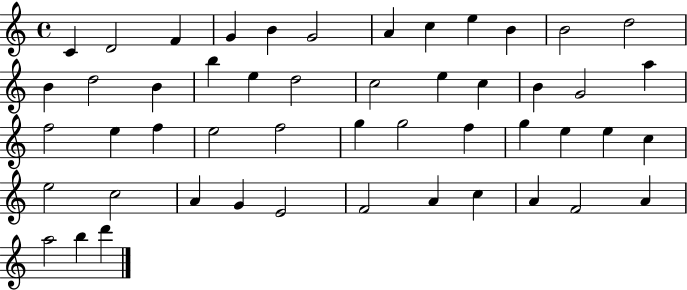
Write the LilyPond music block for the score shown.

{
  \clef treble
  \time 4/4
  \defaultTimeSignature
  \key c \major
  c'4 d'2 f'4 | g'4 b'4 g'2 | a'4 c''4 e''4 b'4 | b'2 d''2 | \break b'4 d''2 b'4 | b''4 e''4 d''2 | c''2 e''4 c''4 | b'4 g'2 a''4 | \break f''2 e''4 f''4 | e''2 f''2 | g''4 g''2 f''4 | g''4 e''4 e''4 c''4 | \break e''2 c''2 | a'4 g'4 e'2 | f'2 a'4 c''4 | a'4 f'2 a'4 | \break a''2 b''4 d'''4 | \bar "|."
}